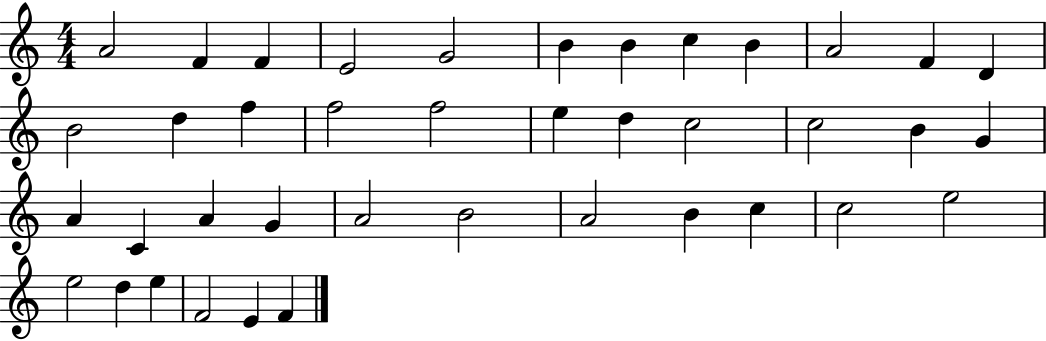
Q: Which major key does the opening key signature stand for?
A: C major